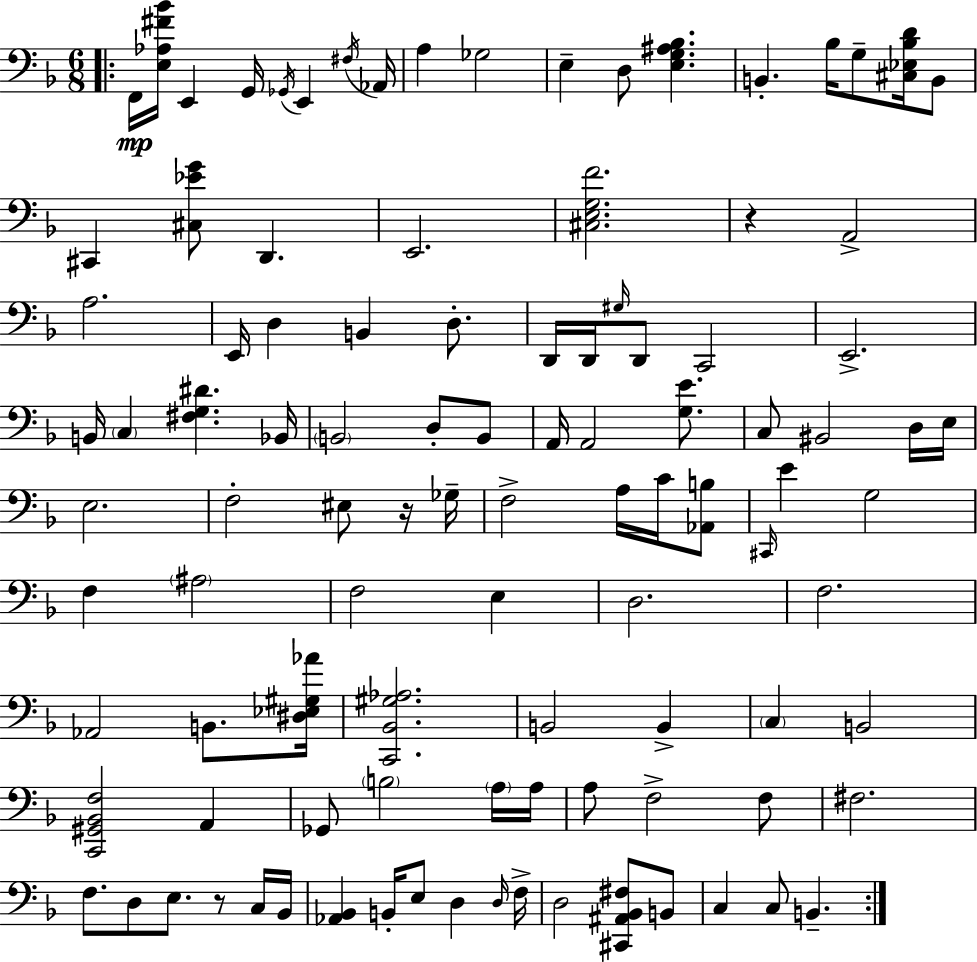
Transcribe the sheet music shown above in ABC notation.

X:1
T:
M:6/8
L:1/8
K:F clef=bass
|: !mp!F,,/2 [E,_A,^FB]/2 E,,2 G,,/2 {/_G,,/2} E,,2 {/^F,/2} _A,,/2 | A,2 _G,4 | !tenuto!E,2 D, [E,G,^A,B,]3 | .=B,,3 _B,/2 !tenuto!G, [^C,_E,_B,D]/2 =B,, |
^C,,2 [^C,_EG] D,,3 | E,,6 | [^C,E,G,F]6 | z2 !accent!A,,4 |
A,6 | E,,/2 D,2 =B,,2 .D,3/2 | D,,/2 D,,/2 {^G,/2} D,, C,,4 | !accent!E,,6 |
=B,,/2 C,2 [^F,G,^D]3 _B,,/2 | =B,,4 .D, =B,, | A,,/2 A,,4 [G,E]3/2 | C, ^B,,4 D,/2 E,/2 |
E,6 | .F,4 ^E, z/2 !tenuto!_G,/2 | !accent!F,4 A,/2 C/2 [_A,,=B,] | {^C,,/2} E2 G,4 |
F,2 ^A,4 | F,4 E,2 | D,6 | F,6 |
_A,,4 =B,,3/2 [^D,_E,^G,_A]/2 | [C,,B,,^G,_A,]6 | =B,,4 !accent!=B,,2 | C,2 =B,,4 |
[C,,^G,,B,,F,]4 A,,2 | _G,, =B,4 A,/2 A,/2 | A, !accent!F,4 F, | ^F,6 |
F,3/2 D, E,3/2 z C,/2 B,,/2 | [_A,,B,,]2 .=B,,/2 E, D,2 {D,/2} !accent!F,/2 | D,4 [^C,,^A,,B,,^F,] =B,, | C,2 C, !tenuto!=B,,3 :|